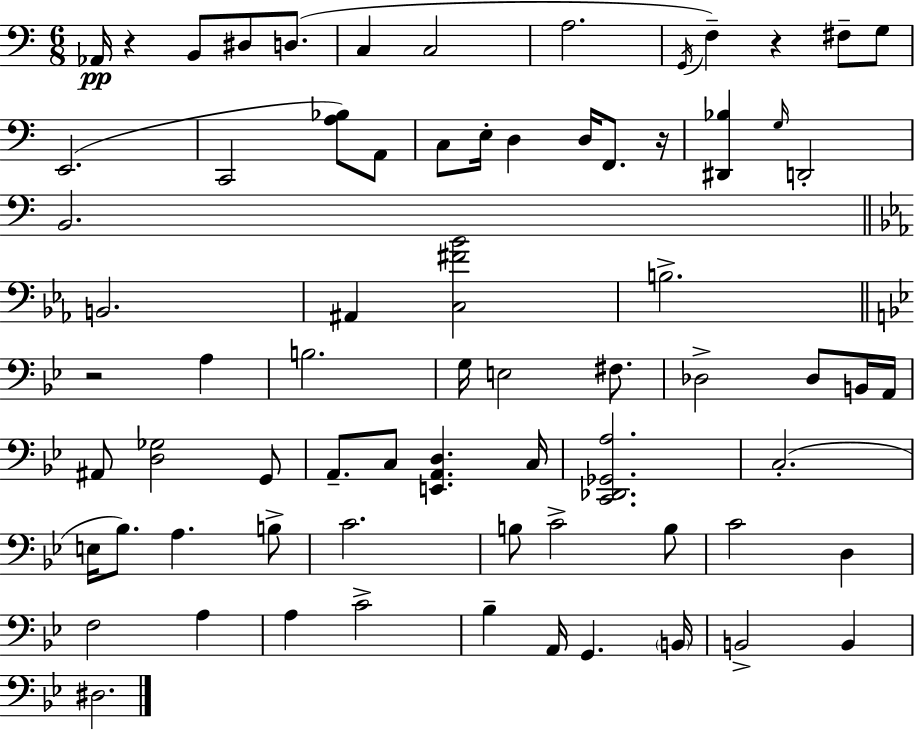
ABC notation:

X:1
T:
M:6/8
L:1/8
K:C clef=bass
!pp!_A,,/2 z2 B,, ^D, (=D,3/2 | C,2 C,4 | A,6 | {/G,,/2} !tenuto!F,2) z2 !tenuto!^F, G, |
(E,,6 | C,,4 [A,_B,]) A,, | C, .E,/2 D,2 D,/2 F,,3/2 z/2 | [^D,,_B,]2 {G,/2} .=D,,4 |
B,,6 ||
K:Cm clef=bass
=B,,6 | ^A,,2 [C,^FB]4 | !accent!=B,6 ||
K:Gm clef=bass
z4 A,2 | =B,6 | G,/2 =E,4 ^F,3/2 | !accent!_D,4 _D, =B,,/2 A,,/2 |
^A,, [D,_G,]4 =G,, | !tenuto!A,,3/2 C, [=E,,A,,D,]3 C,/2 | [C,,_D,,_G,,A,]6 | (.C,6 |
=E,/2 B,3/2) A,3 !accent!=B, | C6 | =B, !accent!C4 =B, | C4 D,2 |
F,4 A,2 | A,2 !accent!C4 | !tenuto!B,2 A,,/2 G,,3 =B,,/2 | !accent!=B,,4 =B,,2 |
^D,6 |]